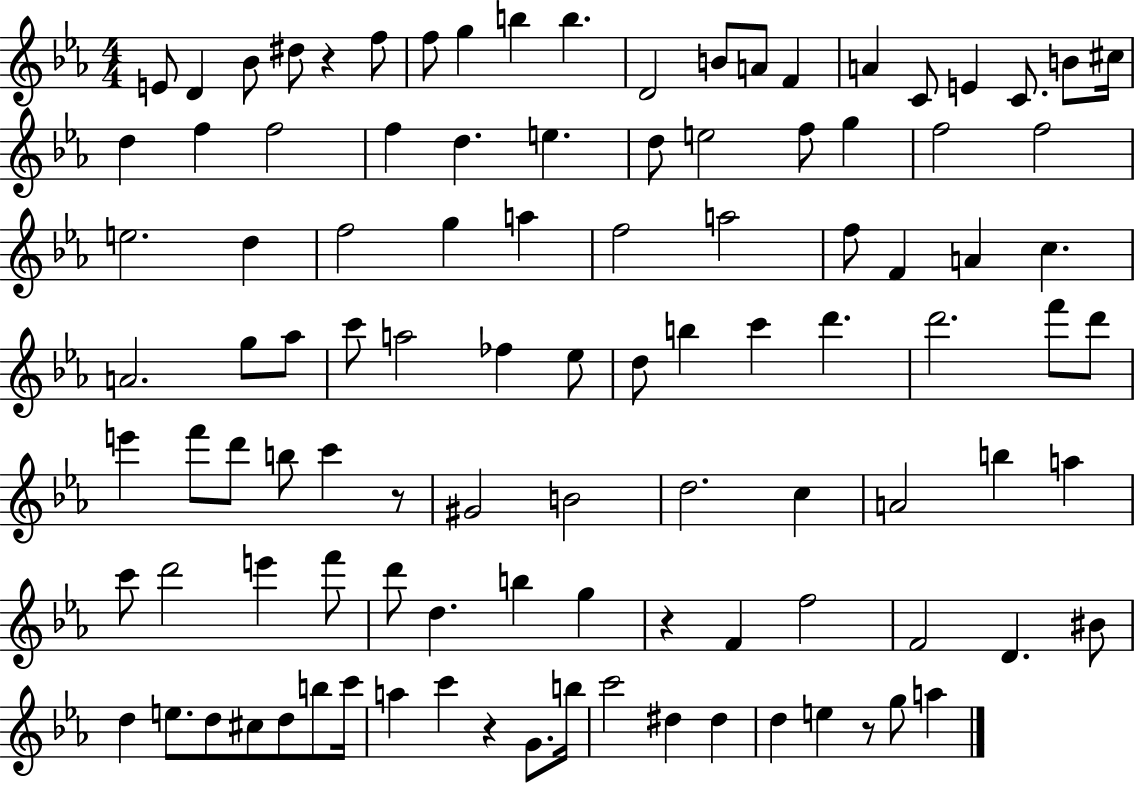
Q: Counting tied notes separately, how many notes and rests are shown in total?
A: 104